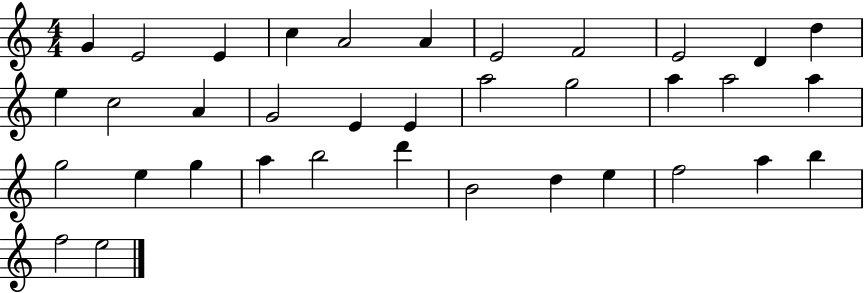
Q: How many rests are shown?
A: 0